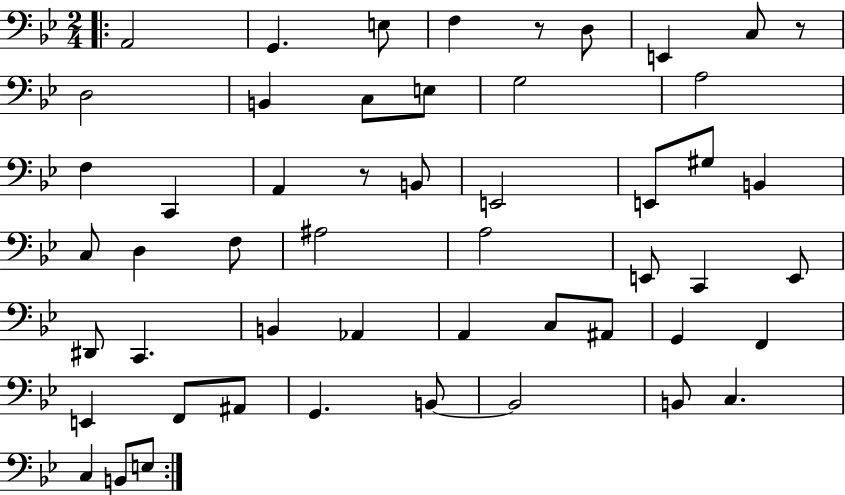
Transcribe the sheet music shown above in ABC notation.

X:1
T:
M:2/4
L:1/8
K:Bb clef=bass
|: A,,4 | G,,3 =E, | F,2 z D, | =E,,2 C, z |
D,4 | =B,,2 C, =E, | G,4 | A,4 |
F,2 C,,2 | A,,2 z =B,, | =E,,4 | =E,, ^G, =B,,2 |
C, D,2 F, | ^A,4 | A,4 | =E,, C,,2 =E,, |
^D,, C,,3 | =B,,2 _A,,2 | A,,2 C, ^A,, | G,,2 F,,2 |
=E,,2 F,, ^A,, | G,,3 =B,,- | =B,,4 | =B,, C,3 |
C,2 =B,, =E, :|